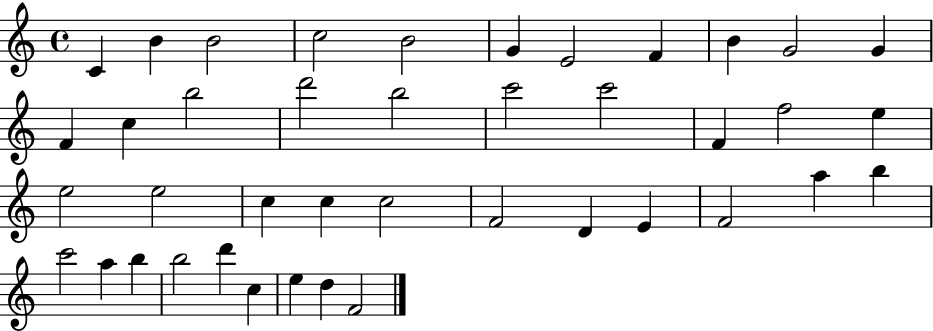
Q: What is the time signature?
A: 4/4